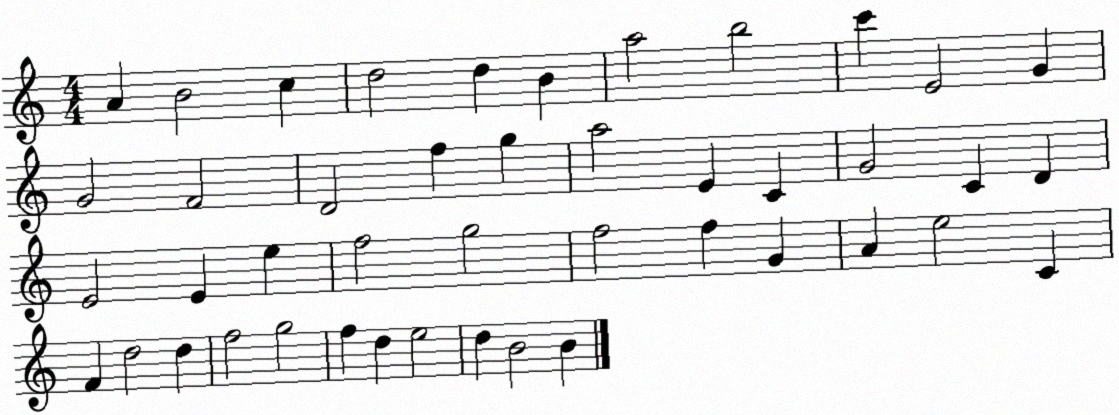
X:1
T:
M:4/4
L:1/8
K:C
A2 B4 c2 | d4 d2 B2 | a4 b4 | c'2 E4 G2 |
G4 F4 | D4 f2 g2 | a4 E2 C2 | G4 C2 D2 |
E4 E2 e2 | f4 g4 | f4 f2 G2 | A2 e4 C2 |
F2 d4 d2 | f4 g4 | f2 d2 e4 | d2 B4 B2 |]